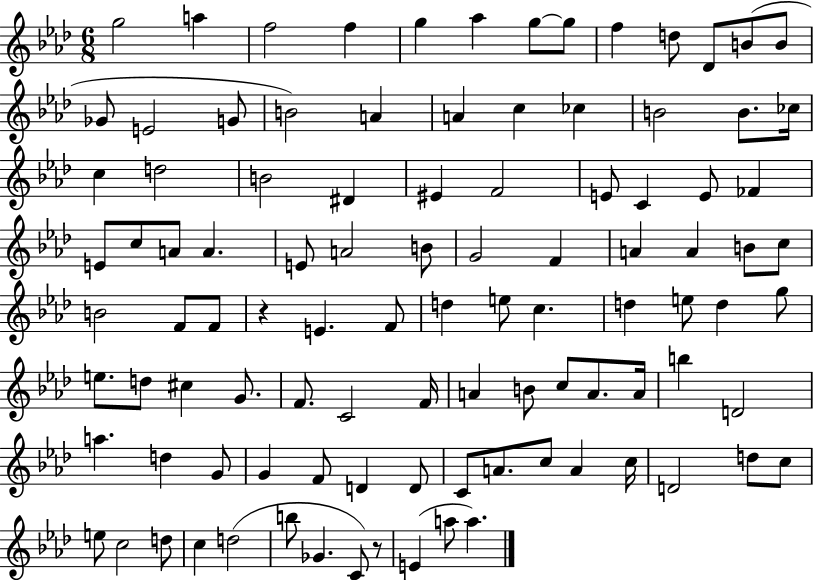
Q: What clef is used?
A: treble